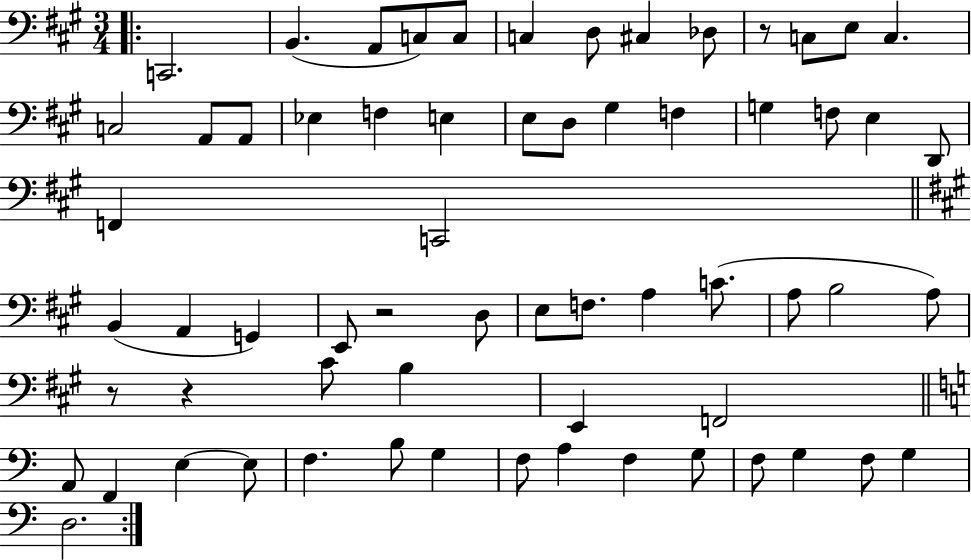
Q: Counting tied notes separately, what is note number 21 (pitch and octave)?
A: G#3